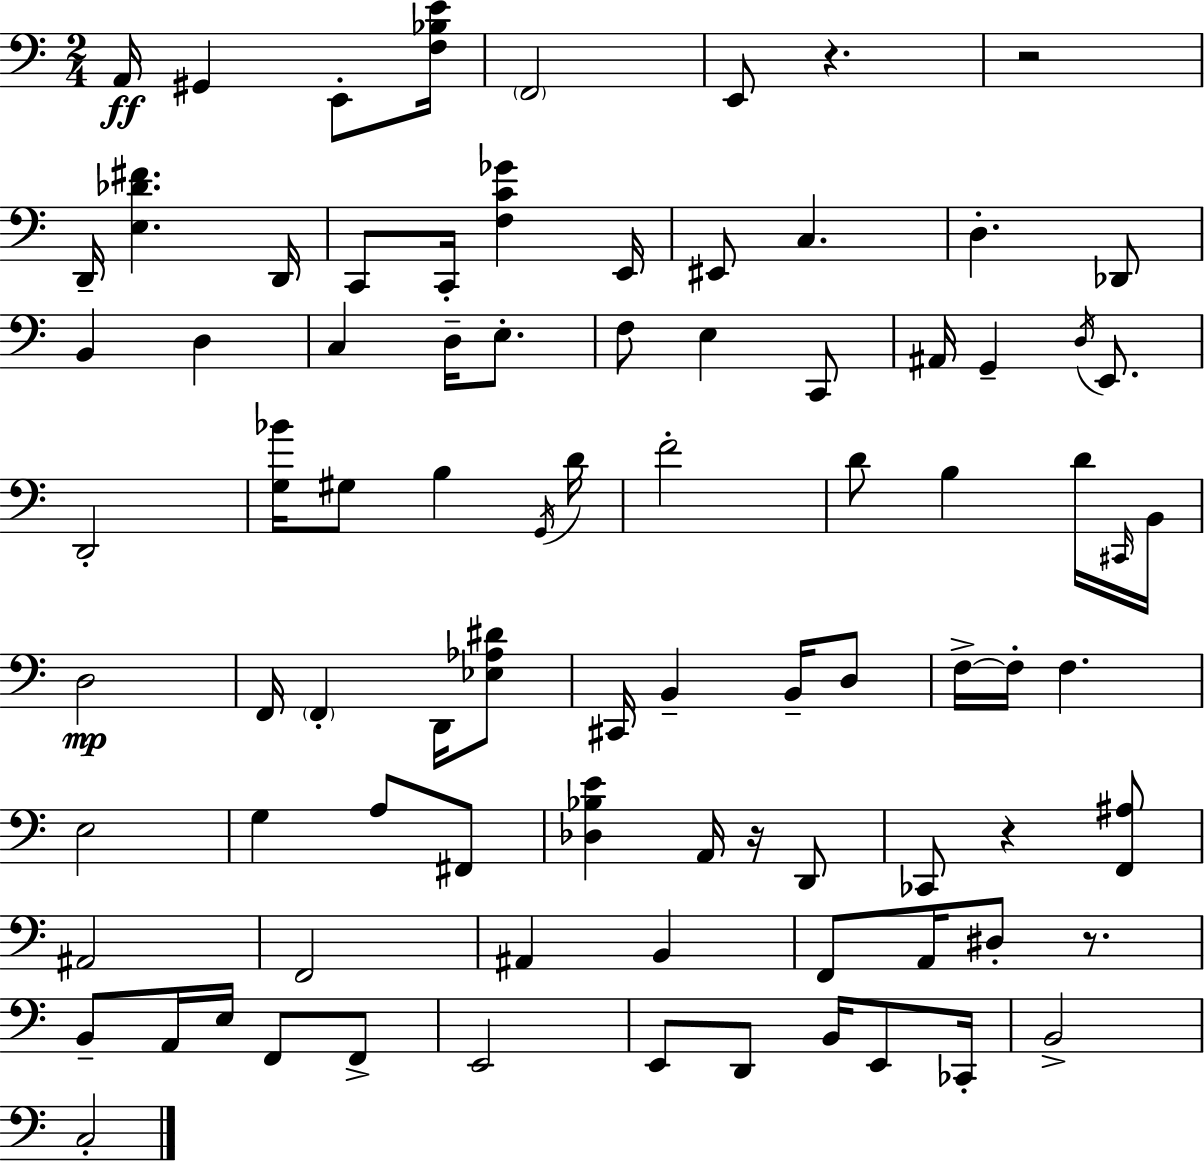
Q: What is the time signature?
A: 2/4